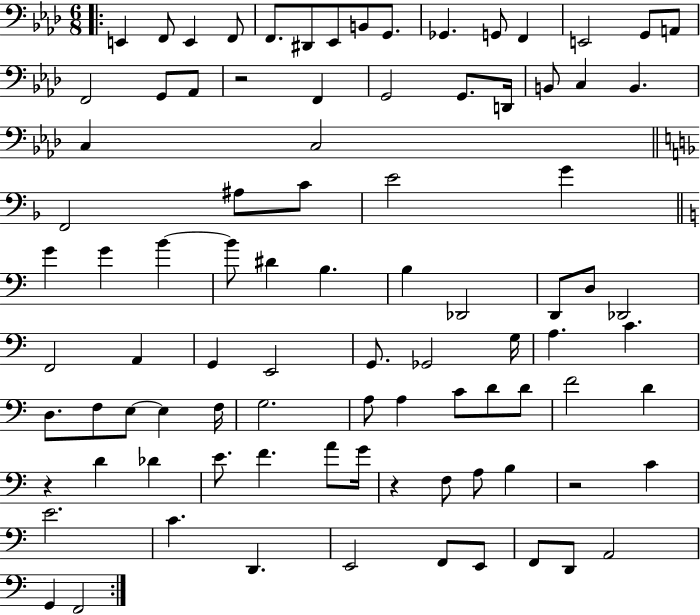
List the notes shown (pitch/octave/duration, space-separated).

E2/q F2/e E2/q F2/e F2/e. D#2/e Eb2/e B2/e G2/e. Gb2/q. G2/e F2/q E2/h G2/e A2/e F2/h G2/e Ab2/e R/h F2/q G2/h G2/e. D2/s B2/e C3/q B2/q. C3/q C3/h F2/h A#3/e C4/e E4/h G4/q G4/q G4/q B4/q B4/e D#4/q B3/q. B3/q Db2/h D2/e D3/e Db2/h F2/h A2/q G2/q E2/h G2/e. Gb2/h G3/s A3/q. C4/q. D3/e. F3/e E3/e E3/q F3/s G3/h. A3/e A3/q C4/e D4/e D4/e F4/h D4/q R/q D4/q Db4/q E4/e. F4/q. A4/e G4/s R/q F3/e A3/e B3/q R/h C4/q E4/h. C4/q. D2/q. E2/h F2/e E2/e F2/e D2/e A2/h G2/q F2/h